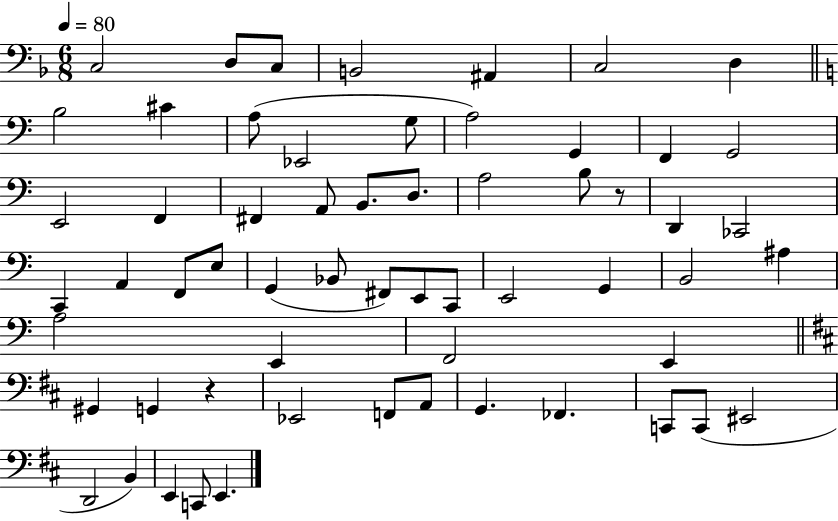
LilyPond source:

{
  \clef bass
  \numericTimeSignature
  \time 6/8
  \key f \major
  \tempo 4 = 80
  c2 d8 c8 | b,2 ais,4 | c2 d4 | \bar "||" \break \key a \minor b2 cis'4 | a8( ees,2 g8 | a2) g,4 | f,4 g,2 | \break e,2 f,4 | fis,4 a,8 b,8. d8. | a2 b8 r8 | d,4 ces,2 | \break c,4 a,4 f,8 e8 | g,4( bes,8 fis,8) e,8 c,8 | e,2 g,4 | b,2 ais4 | \break a2 e,4 | f,2 e,4 | \bar "||" \break \key d \major gis,4 g,4 r4 | ees,2 f,8 a,8 | g,4. fes,4. | c,8 c,8( eis,2 | \break d,2 b,4) | e,4 c,8 e,4. | \bar "|."
}